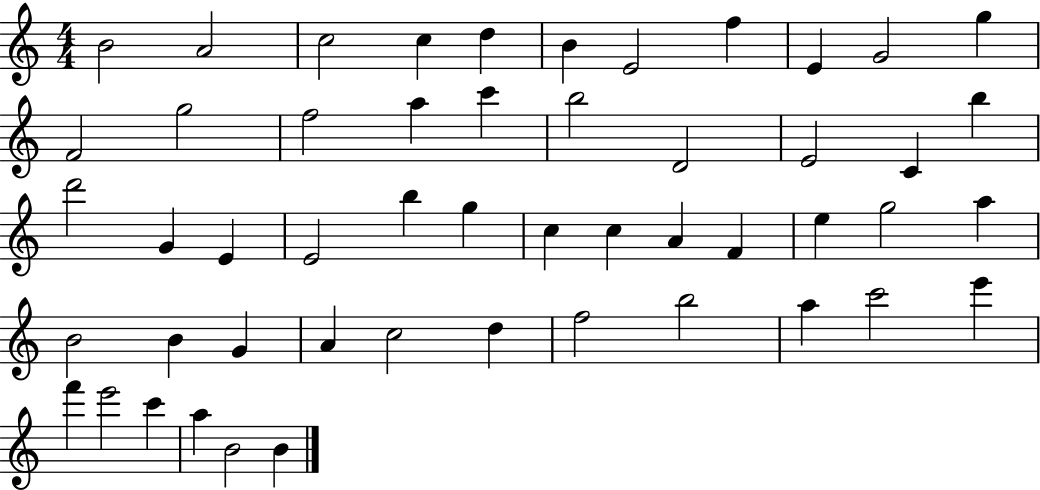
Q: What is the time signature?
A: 4/4